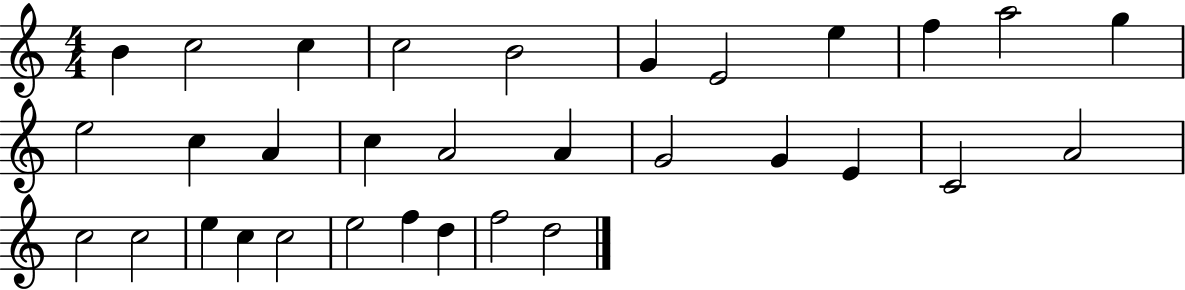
{
  \clef treble
  \numericTimeSignature
  \time 4/4
  \key c \major
  b'4 c''2 c''4 | c''2 b'2 | g'4 e'2 e''4 | f''4 a''2 g''4 | \break e''2 c''4 a'4 | c''4 a'2 a'4 | g'2 g'4 e'4 | c'2 a'2 | \break c''2 c''2 | e''4 c''4 c''2 | e''2 f''4 d''4 | f''2 d''2 | \break \bar "|."
}